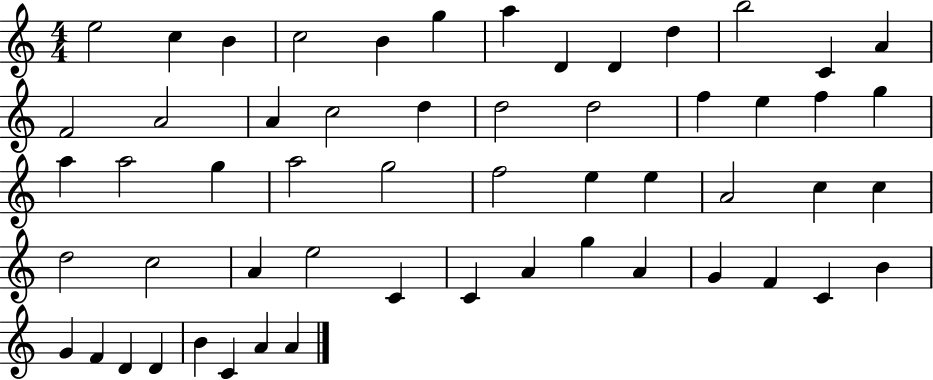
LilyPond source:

{
  \clef treble
  \numericTimeSignature
  \time 4/4
  \key c \major
  e''2 c''4 b'4 | c''2 b'4 g''4 | a''4 d'4 d'4 d''4 | b''2 c'4 a'4 | \break f'2 a'2 | a'4 c''2 d''4 | d''2 d''2 | f''4 e''4 f''4 g''4 | \break a''4 a''2 g''4 | a''2 g''2 | f''2 e''4 e''4 | a'2 c''4 c''4 | \break d''2 c''2 | a'4 e''2 c'4 | c'4 a'4 g''4 a'4 | g'4 f'4 c'4 b'4 | \break g'4 f'4 d'4 d'4 | b'4 c'4 a'4 a'4 | \bar "|."
}